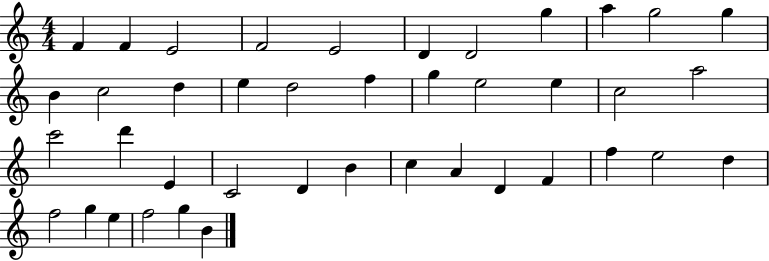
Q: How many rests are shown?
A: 0